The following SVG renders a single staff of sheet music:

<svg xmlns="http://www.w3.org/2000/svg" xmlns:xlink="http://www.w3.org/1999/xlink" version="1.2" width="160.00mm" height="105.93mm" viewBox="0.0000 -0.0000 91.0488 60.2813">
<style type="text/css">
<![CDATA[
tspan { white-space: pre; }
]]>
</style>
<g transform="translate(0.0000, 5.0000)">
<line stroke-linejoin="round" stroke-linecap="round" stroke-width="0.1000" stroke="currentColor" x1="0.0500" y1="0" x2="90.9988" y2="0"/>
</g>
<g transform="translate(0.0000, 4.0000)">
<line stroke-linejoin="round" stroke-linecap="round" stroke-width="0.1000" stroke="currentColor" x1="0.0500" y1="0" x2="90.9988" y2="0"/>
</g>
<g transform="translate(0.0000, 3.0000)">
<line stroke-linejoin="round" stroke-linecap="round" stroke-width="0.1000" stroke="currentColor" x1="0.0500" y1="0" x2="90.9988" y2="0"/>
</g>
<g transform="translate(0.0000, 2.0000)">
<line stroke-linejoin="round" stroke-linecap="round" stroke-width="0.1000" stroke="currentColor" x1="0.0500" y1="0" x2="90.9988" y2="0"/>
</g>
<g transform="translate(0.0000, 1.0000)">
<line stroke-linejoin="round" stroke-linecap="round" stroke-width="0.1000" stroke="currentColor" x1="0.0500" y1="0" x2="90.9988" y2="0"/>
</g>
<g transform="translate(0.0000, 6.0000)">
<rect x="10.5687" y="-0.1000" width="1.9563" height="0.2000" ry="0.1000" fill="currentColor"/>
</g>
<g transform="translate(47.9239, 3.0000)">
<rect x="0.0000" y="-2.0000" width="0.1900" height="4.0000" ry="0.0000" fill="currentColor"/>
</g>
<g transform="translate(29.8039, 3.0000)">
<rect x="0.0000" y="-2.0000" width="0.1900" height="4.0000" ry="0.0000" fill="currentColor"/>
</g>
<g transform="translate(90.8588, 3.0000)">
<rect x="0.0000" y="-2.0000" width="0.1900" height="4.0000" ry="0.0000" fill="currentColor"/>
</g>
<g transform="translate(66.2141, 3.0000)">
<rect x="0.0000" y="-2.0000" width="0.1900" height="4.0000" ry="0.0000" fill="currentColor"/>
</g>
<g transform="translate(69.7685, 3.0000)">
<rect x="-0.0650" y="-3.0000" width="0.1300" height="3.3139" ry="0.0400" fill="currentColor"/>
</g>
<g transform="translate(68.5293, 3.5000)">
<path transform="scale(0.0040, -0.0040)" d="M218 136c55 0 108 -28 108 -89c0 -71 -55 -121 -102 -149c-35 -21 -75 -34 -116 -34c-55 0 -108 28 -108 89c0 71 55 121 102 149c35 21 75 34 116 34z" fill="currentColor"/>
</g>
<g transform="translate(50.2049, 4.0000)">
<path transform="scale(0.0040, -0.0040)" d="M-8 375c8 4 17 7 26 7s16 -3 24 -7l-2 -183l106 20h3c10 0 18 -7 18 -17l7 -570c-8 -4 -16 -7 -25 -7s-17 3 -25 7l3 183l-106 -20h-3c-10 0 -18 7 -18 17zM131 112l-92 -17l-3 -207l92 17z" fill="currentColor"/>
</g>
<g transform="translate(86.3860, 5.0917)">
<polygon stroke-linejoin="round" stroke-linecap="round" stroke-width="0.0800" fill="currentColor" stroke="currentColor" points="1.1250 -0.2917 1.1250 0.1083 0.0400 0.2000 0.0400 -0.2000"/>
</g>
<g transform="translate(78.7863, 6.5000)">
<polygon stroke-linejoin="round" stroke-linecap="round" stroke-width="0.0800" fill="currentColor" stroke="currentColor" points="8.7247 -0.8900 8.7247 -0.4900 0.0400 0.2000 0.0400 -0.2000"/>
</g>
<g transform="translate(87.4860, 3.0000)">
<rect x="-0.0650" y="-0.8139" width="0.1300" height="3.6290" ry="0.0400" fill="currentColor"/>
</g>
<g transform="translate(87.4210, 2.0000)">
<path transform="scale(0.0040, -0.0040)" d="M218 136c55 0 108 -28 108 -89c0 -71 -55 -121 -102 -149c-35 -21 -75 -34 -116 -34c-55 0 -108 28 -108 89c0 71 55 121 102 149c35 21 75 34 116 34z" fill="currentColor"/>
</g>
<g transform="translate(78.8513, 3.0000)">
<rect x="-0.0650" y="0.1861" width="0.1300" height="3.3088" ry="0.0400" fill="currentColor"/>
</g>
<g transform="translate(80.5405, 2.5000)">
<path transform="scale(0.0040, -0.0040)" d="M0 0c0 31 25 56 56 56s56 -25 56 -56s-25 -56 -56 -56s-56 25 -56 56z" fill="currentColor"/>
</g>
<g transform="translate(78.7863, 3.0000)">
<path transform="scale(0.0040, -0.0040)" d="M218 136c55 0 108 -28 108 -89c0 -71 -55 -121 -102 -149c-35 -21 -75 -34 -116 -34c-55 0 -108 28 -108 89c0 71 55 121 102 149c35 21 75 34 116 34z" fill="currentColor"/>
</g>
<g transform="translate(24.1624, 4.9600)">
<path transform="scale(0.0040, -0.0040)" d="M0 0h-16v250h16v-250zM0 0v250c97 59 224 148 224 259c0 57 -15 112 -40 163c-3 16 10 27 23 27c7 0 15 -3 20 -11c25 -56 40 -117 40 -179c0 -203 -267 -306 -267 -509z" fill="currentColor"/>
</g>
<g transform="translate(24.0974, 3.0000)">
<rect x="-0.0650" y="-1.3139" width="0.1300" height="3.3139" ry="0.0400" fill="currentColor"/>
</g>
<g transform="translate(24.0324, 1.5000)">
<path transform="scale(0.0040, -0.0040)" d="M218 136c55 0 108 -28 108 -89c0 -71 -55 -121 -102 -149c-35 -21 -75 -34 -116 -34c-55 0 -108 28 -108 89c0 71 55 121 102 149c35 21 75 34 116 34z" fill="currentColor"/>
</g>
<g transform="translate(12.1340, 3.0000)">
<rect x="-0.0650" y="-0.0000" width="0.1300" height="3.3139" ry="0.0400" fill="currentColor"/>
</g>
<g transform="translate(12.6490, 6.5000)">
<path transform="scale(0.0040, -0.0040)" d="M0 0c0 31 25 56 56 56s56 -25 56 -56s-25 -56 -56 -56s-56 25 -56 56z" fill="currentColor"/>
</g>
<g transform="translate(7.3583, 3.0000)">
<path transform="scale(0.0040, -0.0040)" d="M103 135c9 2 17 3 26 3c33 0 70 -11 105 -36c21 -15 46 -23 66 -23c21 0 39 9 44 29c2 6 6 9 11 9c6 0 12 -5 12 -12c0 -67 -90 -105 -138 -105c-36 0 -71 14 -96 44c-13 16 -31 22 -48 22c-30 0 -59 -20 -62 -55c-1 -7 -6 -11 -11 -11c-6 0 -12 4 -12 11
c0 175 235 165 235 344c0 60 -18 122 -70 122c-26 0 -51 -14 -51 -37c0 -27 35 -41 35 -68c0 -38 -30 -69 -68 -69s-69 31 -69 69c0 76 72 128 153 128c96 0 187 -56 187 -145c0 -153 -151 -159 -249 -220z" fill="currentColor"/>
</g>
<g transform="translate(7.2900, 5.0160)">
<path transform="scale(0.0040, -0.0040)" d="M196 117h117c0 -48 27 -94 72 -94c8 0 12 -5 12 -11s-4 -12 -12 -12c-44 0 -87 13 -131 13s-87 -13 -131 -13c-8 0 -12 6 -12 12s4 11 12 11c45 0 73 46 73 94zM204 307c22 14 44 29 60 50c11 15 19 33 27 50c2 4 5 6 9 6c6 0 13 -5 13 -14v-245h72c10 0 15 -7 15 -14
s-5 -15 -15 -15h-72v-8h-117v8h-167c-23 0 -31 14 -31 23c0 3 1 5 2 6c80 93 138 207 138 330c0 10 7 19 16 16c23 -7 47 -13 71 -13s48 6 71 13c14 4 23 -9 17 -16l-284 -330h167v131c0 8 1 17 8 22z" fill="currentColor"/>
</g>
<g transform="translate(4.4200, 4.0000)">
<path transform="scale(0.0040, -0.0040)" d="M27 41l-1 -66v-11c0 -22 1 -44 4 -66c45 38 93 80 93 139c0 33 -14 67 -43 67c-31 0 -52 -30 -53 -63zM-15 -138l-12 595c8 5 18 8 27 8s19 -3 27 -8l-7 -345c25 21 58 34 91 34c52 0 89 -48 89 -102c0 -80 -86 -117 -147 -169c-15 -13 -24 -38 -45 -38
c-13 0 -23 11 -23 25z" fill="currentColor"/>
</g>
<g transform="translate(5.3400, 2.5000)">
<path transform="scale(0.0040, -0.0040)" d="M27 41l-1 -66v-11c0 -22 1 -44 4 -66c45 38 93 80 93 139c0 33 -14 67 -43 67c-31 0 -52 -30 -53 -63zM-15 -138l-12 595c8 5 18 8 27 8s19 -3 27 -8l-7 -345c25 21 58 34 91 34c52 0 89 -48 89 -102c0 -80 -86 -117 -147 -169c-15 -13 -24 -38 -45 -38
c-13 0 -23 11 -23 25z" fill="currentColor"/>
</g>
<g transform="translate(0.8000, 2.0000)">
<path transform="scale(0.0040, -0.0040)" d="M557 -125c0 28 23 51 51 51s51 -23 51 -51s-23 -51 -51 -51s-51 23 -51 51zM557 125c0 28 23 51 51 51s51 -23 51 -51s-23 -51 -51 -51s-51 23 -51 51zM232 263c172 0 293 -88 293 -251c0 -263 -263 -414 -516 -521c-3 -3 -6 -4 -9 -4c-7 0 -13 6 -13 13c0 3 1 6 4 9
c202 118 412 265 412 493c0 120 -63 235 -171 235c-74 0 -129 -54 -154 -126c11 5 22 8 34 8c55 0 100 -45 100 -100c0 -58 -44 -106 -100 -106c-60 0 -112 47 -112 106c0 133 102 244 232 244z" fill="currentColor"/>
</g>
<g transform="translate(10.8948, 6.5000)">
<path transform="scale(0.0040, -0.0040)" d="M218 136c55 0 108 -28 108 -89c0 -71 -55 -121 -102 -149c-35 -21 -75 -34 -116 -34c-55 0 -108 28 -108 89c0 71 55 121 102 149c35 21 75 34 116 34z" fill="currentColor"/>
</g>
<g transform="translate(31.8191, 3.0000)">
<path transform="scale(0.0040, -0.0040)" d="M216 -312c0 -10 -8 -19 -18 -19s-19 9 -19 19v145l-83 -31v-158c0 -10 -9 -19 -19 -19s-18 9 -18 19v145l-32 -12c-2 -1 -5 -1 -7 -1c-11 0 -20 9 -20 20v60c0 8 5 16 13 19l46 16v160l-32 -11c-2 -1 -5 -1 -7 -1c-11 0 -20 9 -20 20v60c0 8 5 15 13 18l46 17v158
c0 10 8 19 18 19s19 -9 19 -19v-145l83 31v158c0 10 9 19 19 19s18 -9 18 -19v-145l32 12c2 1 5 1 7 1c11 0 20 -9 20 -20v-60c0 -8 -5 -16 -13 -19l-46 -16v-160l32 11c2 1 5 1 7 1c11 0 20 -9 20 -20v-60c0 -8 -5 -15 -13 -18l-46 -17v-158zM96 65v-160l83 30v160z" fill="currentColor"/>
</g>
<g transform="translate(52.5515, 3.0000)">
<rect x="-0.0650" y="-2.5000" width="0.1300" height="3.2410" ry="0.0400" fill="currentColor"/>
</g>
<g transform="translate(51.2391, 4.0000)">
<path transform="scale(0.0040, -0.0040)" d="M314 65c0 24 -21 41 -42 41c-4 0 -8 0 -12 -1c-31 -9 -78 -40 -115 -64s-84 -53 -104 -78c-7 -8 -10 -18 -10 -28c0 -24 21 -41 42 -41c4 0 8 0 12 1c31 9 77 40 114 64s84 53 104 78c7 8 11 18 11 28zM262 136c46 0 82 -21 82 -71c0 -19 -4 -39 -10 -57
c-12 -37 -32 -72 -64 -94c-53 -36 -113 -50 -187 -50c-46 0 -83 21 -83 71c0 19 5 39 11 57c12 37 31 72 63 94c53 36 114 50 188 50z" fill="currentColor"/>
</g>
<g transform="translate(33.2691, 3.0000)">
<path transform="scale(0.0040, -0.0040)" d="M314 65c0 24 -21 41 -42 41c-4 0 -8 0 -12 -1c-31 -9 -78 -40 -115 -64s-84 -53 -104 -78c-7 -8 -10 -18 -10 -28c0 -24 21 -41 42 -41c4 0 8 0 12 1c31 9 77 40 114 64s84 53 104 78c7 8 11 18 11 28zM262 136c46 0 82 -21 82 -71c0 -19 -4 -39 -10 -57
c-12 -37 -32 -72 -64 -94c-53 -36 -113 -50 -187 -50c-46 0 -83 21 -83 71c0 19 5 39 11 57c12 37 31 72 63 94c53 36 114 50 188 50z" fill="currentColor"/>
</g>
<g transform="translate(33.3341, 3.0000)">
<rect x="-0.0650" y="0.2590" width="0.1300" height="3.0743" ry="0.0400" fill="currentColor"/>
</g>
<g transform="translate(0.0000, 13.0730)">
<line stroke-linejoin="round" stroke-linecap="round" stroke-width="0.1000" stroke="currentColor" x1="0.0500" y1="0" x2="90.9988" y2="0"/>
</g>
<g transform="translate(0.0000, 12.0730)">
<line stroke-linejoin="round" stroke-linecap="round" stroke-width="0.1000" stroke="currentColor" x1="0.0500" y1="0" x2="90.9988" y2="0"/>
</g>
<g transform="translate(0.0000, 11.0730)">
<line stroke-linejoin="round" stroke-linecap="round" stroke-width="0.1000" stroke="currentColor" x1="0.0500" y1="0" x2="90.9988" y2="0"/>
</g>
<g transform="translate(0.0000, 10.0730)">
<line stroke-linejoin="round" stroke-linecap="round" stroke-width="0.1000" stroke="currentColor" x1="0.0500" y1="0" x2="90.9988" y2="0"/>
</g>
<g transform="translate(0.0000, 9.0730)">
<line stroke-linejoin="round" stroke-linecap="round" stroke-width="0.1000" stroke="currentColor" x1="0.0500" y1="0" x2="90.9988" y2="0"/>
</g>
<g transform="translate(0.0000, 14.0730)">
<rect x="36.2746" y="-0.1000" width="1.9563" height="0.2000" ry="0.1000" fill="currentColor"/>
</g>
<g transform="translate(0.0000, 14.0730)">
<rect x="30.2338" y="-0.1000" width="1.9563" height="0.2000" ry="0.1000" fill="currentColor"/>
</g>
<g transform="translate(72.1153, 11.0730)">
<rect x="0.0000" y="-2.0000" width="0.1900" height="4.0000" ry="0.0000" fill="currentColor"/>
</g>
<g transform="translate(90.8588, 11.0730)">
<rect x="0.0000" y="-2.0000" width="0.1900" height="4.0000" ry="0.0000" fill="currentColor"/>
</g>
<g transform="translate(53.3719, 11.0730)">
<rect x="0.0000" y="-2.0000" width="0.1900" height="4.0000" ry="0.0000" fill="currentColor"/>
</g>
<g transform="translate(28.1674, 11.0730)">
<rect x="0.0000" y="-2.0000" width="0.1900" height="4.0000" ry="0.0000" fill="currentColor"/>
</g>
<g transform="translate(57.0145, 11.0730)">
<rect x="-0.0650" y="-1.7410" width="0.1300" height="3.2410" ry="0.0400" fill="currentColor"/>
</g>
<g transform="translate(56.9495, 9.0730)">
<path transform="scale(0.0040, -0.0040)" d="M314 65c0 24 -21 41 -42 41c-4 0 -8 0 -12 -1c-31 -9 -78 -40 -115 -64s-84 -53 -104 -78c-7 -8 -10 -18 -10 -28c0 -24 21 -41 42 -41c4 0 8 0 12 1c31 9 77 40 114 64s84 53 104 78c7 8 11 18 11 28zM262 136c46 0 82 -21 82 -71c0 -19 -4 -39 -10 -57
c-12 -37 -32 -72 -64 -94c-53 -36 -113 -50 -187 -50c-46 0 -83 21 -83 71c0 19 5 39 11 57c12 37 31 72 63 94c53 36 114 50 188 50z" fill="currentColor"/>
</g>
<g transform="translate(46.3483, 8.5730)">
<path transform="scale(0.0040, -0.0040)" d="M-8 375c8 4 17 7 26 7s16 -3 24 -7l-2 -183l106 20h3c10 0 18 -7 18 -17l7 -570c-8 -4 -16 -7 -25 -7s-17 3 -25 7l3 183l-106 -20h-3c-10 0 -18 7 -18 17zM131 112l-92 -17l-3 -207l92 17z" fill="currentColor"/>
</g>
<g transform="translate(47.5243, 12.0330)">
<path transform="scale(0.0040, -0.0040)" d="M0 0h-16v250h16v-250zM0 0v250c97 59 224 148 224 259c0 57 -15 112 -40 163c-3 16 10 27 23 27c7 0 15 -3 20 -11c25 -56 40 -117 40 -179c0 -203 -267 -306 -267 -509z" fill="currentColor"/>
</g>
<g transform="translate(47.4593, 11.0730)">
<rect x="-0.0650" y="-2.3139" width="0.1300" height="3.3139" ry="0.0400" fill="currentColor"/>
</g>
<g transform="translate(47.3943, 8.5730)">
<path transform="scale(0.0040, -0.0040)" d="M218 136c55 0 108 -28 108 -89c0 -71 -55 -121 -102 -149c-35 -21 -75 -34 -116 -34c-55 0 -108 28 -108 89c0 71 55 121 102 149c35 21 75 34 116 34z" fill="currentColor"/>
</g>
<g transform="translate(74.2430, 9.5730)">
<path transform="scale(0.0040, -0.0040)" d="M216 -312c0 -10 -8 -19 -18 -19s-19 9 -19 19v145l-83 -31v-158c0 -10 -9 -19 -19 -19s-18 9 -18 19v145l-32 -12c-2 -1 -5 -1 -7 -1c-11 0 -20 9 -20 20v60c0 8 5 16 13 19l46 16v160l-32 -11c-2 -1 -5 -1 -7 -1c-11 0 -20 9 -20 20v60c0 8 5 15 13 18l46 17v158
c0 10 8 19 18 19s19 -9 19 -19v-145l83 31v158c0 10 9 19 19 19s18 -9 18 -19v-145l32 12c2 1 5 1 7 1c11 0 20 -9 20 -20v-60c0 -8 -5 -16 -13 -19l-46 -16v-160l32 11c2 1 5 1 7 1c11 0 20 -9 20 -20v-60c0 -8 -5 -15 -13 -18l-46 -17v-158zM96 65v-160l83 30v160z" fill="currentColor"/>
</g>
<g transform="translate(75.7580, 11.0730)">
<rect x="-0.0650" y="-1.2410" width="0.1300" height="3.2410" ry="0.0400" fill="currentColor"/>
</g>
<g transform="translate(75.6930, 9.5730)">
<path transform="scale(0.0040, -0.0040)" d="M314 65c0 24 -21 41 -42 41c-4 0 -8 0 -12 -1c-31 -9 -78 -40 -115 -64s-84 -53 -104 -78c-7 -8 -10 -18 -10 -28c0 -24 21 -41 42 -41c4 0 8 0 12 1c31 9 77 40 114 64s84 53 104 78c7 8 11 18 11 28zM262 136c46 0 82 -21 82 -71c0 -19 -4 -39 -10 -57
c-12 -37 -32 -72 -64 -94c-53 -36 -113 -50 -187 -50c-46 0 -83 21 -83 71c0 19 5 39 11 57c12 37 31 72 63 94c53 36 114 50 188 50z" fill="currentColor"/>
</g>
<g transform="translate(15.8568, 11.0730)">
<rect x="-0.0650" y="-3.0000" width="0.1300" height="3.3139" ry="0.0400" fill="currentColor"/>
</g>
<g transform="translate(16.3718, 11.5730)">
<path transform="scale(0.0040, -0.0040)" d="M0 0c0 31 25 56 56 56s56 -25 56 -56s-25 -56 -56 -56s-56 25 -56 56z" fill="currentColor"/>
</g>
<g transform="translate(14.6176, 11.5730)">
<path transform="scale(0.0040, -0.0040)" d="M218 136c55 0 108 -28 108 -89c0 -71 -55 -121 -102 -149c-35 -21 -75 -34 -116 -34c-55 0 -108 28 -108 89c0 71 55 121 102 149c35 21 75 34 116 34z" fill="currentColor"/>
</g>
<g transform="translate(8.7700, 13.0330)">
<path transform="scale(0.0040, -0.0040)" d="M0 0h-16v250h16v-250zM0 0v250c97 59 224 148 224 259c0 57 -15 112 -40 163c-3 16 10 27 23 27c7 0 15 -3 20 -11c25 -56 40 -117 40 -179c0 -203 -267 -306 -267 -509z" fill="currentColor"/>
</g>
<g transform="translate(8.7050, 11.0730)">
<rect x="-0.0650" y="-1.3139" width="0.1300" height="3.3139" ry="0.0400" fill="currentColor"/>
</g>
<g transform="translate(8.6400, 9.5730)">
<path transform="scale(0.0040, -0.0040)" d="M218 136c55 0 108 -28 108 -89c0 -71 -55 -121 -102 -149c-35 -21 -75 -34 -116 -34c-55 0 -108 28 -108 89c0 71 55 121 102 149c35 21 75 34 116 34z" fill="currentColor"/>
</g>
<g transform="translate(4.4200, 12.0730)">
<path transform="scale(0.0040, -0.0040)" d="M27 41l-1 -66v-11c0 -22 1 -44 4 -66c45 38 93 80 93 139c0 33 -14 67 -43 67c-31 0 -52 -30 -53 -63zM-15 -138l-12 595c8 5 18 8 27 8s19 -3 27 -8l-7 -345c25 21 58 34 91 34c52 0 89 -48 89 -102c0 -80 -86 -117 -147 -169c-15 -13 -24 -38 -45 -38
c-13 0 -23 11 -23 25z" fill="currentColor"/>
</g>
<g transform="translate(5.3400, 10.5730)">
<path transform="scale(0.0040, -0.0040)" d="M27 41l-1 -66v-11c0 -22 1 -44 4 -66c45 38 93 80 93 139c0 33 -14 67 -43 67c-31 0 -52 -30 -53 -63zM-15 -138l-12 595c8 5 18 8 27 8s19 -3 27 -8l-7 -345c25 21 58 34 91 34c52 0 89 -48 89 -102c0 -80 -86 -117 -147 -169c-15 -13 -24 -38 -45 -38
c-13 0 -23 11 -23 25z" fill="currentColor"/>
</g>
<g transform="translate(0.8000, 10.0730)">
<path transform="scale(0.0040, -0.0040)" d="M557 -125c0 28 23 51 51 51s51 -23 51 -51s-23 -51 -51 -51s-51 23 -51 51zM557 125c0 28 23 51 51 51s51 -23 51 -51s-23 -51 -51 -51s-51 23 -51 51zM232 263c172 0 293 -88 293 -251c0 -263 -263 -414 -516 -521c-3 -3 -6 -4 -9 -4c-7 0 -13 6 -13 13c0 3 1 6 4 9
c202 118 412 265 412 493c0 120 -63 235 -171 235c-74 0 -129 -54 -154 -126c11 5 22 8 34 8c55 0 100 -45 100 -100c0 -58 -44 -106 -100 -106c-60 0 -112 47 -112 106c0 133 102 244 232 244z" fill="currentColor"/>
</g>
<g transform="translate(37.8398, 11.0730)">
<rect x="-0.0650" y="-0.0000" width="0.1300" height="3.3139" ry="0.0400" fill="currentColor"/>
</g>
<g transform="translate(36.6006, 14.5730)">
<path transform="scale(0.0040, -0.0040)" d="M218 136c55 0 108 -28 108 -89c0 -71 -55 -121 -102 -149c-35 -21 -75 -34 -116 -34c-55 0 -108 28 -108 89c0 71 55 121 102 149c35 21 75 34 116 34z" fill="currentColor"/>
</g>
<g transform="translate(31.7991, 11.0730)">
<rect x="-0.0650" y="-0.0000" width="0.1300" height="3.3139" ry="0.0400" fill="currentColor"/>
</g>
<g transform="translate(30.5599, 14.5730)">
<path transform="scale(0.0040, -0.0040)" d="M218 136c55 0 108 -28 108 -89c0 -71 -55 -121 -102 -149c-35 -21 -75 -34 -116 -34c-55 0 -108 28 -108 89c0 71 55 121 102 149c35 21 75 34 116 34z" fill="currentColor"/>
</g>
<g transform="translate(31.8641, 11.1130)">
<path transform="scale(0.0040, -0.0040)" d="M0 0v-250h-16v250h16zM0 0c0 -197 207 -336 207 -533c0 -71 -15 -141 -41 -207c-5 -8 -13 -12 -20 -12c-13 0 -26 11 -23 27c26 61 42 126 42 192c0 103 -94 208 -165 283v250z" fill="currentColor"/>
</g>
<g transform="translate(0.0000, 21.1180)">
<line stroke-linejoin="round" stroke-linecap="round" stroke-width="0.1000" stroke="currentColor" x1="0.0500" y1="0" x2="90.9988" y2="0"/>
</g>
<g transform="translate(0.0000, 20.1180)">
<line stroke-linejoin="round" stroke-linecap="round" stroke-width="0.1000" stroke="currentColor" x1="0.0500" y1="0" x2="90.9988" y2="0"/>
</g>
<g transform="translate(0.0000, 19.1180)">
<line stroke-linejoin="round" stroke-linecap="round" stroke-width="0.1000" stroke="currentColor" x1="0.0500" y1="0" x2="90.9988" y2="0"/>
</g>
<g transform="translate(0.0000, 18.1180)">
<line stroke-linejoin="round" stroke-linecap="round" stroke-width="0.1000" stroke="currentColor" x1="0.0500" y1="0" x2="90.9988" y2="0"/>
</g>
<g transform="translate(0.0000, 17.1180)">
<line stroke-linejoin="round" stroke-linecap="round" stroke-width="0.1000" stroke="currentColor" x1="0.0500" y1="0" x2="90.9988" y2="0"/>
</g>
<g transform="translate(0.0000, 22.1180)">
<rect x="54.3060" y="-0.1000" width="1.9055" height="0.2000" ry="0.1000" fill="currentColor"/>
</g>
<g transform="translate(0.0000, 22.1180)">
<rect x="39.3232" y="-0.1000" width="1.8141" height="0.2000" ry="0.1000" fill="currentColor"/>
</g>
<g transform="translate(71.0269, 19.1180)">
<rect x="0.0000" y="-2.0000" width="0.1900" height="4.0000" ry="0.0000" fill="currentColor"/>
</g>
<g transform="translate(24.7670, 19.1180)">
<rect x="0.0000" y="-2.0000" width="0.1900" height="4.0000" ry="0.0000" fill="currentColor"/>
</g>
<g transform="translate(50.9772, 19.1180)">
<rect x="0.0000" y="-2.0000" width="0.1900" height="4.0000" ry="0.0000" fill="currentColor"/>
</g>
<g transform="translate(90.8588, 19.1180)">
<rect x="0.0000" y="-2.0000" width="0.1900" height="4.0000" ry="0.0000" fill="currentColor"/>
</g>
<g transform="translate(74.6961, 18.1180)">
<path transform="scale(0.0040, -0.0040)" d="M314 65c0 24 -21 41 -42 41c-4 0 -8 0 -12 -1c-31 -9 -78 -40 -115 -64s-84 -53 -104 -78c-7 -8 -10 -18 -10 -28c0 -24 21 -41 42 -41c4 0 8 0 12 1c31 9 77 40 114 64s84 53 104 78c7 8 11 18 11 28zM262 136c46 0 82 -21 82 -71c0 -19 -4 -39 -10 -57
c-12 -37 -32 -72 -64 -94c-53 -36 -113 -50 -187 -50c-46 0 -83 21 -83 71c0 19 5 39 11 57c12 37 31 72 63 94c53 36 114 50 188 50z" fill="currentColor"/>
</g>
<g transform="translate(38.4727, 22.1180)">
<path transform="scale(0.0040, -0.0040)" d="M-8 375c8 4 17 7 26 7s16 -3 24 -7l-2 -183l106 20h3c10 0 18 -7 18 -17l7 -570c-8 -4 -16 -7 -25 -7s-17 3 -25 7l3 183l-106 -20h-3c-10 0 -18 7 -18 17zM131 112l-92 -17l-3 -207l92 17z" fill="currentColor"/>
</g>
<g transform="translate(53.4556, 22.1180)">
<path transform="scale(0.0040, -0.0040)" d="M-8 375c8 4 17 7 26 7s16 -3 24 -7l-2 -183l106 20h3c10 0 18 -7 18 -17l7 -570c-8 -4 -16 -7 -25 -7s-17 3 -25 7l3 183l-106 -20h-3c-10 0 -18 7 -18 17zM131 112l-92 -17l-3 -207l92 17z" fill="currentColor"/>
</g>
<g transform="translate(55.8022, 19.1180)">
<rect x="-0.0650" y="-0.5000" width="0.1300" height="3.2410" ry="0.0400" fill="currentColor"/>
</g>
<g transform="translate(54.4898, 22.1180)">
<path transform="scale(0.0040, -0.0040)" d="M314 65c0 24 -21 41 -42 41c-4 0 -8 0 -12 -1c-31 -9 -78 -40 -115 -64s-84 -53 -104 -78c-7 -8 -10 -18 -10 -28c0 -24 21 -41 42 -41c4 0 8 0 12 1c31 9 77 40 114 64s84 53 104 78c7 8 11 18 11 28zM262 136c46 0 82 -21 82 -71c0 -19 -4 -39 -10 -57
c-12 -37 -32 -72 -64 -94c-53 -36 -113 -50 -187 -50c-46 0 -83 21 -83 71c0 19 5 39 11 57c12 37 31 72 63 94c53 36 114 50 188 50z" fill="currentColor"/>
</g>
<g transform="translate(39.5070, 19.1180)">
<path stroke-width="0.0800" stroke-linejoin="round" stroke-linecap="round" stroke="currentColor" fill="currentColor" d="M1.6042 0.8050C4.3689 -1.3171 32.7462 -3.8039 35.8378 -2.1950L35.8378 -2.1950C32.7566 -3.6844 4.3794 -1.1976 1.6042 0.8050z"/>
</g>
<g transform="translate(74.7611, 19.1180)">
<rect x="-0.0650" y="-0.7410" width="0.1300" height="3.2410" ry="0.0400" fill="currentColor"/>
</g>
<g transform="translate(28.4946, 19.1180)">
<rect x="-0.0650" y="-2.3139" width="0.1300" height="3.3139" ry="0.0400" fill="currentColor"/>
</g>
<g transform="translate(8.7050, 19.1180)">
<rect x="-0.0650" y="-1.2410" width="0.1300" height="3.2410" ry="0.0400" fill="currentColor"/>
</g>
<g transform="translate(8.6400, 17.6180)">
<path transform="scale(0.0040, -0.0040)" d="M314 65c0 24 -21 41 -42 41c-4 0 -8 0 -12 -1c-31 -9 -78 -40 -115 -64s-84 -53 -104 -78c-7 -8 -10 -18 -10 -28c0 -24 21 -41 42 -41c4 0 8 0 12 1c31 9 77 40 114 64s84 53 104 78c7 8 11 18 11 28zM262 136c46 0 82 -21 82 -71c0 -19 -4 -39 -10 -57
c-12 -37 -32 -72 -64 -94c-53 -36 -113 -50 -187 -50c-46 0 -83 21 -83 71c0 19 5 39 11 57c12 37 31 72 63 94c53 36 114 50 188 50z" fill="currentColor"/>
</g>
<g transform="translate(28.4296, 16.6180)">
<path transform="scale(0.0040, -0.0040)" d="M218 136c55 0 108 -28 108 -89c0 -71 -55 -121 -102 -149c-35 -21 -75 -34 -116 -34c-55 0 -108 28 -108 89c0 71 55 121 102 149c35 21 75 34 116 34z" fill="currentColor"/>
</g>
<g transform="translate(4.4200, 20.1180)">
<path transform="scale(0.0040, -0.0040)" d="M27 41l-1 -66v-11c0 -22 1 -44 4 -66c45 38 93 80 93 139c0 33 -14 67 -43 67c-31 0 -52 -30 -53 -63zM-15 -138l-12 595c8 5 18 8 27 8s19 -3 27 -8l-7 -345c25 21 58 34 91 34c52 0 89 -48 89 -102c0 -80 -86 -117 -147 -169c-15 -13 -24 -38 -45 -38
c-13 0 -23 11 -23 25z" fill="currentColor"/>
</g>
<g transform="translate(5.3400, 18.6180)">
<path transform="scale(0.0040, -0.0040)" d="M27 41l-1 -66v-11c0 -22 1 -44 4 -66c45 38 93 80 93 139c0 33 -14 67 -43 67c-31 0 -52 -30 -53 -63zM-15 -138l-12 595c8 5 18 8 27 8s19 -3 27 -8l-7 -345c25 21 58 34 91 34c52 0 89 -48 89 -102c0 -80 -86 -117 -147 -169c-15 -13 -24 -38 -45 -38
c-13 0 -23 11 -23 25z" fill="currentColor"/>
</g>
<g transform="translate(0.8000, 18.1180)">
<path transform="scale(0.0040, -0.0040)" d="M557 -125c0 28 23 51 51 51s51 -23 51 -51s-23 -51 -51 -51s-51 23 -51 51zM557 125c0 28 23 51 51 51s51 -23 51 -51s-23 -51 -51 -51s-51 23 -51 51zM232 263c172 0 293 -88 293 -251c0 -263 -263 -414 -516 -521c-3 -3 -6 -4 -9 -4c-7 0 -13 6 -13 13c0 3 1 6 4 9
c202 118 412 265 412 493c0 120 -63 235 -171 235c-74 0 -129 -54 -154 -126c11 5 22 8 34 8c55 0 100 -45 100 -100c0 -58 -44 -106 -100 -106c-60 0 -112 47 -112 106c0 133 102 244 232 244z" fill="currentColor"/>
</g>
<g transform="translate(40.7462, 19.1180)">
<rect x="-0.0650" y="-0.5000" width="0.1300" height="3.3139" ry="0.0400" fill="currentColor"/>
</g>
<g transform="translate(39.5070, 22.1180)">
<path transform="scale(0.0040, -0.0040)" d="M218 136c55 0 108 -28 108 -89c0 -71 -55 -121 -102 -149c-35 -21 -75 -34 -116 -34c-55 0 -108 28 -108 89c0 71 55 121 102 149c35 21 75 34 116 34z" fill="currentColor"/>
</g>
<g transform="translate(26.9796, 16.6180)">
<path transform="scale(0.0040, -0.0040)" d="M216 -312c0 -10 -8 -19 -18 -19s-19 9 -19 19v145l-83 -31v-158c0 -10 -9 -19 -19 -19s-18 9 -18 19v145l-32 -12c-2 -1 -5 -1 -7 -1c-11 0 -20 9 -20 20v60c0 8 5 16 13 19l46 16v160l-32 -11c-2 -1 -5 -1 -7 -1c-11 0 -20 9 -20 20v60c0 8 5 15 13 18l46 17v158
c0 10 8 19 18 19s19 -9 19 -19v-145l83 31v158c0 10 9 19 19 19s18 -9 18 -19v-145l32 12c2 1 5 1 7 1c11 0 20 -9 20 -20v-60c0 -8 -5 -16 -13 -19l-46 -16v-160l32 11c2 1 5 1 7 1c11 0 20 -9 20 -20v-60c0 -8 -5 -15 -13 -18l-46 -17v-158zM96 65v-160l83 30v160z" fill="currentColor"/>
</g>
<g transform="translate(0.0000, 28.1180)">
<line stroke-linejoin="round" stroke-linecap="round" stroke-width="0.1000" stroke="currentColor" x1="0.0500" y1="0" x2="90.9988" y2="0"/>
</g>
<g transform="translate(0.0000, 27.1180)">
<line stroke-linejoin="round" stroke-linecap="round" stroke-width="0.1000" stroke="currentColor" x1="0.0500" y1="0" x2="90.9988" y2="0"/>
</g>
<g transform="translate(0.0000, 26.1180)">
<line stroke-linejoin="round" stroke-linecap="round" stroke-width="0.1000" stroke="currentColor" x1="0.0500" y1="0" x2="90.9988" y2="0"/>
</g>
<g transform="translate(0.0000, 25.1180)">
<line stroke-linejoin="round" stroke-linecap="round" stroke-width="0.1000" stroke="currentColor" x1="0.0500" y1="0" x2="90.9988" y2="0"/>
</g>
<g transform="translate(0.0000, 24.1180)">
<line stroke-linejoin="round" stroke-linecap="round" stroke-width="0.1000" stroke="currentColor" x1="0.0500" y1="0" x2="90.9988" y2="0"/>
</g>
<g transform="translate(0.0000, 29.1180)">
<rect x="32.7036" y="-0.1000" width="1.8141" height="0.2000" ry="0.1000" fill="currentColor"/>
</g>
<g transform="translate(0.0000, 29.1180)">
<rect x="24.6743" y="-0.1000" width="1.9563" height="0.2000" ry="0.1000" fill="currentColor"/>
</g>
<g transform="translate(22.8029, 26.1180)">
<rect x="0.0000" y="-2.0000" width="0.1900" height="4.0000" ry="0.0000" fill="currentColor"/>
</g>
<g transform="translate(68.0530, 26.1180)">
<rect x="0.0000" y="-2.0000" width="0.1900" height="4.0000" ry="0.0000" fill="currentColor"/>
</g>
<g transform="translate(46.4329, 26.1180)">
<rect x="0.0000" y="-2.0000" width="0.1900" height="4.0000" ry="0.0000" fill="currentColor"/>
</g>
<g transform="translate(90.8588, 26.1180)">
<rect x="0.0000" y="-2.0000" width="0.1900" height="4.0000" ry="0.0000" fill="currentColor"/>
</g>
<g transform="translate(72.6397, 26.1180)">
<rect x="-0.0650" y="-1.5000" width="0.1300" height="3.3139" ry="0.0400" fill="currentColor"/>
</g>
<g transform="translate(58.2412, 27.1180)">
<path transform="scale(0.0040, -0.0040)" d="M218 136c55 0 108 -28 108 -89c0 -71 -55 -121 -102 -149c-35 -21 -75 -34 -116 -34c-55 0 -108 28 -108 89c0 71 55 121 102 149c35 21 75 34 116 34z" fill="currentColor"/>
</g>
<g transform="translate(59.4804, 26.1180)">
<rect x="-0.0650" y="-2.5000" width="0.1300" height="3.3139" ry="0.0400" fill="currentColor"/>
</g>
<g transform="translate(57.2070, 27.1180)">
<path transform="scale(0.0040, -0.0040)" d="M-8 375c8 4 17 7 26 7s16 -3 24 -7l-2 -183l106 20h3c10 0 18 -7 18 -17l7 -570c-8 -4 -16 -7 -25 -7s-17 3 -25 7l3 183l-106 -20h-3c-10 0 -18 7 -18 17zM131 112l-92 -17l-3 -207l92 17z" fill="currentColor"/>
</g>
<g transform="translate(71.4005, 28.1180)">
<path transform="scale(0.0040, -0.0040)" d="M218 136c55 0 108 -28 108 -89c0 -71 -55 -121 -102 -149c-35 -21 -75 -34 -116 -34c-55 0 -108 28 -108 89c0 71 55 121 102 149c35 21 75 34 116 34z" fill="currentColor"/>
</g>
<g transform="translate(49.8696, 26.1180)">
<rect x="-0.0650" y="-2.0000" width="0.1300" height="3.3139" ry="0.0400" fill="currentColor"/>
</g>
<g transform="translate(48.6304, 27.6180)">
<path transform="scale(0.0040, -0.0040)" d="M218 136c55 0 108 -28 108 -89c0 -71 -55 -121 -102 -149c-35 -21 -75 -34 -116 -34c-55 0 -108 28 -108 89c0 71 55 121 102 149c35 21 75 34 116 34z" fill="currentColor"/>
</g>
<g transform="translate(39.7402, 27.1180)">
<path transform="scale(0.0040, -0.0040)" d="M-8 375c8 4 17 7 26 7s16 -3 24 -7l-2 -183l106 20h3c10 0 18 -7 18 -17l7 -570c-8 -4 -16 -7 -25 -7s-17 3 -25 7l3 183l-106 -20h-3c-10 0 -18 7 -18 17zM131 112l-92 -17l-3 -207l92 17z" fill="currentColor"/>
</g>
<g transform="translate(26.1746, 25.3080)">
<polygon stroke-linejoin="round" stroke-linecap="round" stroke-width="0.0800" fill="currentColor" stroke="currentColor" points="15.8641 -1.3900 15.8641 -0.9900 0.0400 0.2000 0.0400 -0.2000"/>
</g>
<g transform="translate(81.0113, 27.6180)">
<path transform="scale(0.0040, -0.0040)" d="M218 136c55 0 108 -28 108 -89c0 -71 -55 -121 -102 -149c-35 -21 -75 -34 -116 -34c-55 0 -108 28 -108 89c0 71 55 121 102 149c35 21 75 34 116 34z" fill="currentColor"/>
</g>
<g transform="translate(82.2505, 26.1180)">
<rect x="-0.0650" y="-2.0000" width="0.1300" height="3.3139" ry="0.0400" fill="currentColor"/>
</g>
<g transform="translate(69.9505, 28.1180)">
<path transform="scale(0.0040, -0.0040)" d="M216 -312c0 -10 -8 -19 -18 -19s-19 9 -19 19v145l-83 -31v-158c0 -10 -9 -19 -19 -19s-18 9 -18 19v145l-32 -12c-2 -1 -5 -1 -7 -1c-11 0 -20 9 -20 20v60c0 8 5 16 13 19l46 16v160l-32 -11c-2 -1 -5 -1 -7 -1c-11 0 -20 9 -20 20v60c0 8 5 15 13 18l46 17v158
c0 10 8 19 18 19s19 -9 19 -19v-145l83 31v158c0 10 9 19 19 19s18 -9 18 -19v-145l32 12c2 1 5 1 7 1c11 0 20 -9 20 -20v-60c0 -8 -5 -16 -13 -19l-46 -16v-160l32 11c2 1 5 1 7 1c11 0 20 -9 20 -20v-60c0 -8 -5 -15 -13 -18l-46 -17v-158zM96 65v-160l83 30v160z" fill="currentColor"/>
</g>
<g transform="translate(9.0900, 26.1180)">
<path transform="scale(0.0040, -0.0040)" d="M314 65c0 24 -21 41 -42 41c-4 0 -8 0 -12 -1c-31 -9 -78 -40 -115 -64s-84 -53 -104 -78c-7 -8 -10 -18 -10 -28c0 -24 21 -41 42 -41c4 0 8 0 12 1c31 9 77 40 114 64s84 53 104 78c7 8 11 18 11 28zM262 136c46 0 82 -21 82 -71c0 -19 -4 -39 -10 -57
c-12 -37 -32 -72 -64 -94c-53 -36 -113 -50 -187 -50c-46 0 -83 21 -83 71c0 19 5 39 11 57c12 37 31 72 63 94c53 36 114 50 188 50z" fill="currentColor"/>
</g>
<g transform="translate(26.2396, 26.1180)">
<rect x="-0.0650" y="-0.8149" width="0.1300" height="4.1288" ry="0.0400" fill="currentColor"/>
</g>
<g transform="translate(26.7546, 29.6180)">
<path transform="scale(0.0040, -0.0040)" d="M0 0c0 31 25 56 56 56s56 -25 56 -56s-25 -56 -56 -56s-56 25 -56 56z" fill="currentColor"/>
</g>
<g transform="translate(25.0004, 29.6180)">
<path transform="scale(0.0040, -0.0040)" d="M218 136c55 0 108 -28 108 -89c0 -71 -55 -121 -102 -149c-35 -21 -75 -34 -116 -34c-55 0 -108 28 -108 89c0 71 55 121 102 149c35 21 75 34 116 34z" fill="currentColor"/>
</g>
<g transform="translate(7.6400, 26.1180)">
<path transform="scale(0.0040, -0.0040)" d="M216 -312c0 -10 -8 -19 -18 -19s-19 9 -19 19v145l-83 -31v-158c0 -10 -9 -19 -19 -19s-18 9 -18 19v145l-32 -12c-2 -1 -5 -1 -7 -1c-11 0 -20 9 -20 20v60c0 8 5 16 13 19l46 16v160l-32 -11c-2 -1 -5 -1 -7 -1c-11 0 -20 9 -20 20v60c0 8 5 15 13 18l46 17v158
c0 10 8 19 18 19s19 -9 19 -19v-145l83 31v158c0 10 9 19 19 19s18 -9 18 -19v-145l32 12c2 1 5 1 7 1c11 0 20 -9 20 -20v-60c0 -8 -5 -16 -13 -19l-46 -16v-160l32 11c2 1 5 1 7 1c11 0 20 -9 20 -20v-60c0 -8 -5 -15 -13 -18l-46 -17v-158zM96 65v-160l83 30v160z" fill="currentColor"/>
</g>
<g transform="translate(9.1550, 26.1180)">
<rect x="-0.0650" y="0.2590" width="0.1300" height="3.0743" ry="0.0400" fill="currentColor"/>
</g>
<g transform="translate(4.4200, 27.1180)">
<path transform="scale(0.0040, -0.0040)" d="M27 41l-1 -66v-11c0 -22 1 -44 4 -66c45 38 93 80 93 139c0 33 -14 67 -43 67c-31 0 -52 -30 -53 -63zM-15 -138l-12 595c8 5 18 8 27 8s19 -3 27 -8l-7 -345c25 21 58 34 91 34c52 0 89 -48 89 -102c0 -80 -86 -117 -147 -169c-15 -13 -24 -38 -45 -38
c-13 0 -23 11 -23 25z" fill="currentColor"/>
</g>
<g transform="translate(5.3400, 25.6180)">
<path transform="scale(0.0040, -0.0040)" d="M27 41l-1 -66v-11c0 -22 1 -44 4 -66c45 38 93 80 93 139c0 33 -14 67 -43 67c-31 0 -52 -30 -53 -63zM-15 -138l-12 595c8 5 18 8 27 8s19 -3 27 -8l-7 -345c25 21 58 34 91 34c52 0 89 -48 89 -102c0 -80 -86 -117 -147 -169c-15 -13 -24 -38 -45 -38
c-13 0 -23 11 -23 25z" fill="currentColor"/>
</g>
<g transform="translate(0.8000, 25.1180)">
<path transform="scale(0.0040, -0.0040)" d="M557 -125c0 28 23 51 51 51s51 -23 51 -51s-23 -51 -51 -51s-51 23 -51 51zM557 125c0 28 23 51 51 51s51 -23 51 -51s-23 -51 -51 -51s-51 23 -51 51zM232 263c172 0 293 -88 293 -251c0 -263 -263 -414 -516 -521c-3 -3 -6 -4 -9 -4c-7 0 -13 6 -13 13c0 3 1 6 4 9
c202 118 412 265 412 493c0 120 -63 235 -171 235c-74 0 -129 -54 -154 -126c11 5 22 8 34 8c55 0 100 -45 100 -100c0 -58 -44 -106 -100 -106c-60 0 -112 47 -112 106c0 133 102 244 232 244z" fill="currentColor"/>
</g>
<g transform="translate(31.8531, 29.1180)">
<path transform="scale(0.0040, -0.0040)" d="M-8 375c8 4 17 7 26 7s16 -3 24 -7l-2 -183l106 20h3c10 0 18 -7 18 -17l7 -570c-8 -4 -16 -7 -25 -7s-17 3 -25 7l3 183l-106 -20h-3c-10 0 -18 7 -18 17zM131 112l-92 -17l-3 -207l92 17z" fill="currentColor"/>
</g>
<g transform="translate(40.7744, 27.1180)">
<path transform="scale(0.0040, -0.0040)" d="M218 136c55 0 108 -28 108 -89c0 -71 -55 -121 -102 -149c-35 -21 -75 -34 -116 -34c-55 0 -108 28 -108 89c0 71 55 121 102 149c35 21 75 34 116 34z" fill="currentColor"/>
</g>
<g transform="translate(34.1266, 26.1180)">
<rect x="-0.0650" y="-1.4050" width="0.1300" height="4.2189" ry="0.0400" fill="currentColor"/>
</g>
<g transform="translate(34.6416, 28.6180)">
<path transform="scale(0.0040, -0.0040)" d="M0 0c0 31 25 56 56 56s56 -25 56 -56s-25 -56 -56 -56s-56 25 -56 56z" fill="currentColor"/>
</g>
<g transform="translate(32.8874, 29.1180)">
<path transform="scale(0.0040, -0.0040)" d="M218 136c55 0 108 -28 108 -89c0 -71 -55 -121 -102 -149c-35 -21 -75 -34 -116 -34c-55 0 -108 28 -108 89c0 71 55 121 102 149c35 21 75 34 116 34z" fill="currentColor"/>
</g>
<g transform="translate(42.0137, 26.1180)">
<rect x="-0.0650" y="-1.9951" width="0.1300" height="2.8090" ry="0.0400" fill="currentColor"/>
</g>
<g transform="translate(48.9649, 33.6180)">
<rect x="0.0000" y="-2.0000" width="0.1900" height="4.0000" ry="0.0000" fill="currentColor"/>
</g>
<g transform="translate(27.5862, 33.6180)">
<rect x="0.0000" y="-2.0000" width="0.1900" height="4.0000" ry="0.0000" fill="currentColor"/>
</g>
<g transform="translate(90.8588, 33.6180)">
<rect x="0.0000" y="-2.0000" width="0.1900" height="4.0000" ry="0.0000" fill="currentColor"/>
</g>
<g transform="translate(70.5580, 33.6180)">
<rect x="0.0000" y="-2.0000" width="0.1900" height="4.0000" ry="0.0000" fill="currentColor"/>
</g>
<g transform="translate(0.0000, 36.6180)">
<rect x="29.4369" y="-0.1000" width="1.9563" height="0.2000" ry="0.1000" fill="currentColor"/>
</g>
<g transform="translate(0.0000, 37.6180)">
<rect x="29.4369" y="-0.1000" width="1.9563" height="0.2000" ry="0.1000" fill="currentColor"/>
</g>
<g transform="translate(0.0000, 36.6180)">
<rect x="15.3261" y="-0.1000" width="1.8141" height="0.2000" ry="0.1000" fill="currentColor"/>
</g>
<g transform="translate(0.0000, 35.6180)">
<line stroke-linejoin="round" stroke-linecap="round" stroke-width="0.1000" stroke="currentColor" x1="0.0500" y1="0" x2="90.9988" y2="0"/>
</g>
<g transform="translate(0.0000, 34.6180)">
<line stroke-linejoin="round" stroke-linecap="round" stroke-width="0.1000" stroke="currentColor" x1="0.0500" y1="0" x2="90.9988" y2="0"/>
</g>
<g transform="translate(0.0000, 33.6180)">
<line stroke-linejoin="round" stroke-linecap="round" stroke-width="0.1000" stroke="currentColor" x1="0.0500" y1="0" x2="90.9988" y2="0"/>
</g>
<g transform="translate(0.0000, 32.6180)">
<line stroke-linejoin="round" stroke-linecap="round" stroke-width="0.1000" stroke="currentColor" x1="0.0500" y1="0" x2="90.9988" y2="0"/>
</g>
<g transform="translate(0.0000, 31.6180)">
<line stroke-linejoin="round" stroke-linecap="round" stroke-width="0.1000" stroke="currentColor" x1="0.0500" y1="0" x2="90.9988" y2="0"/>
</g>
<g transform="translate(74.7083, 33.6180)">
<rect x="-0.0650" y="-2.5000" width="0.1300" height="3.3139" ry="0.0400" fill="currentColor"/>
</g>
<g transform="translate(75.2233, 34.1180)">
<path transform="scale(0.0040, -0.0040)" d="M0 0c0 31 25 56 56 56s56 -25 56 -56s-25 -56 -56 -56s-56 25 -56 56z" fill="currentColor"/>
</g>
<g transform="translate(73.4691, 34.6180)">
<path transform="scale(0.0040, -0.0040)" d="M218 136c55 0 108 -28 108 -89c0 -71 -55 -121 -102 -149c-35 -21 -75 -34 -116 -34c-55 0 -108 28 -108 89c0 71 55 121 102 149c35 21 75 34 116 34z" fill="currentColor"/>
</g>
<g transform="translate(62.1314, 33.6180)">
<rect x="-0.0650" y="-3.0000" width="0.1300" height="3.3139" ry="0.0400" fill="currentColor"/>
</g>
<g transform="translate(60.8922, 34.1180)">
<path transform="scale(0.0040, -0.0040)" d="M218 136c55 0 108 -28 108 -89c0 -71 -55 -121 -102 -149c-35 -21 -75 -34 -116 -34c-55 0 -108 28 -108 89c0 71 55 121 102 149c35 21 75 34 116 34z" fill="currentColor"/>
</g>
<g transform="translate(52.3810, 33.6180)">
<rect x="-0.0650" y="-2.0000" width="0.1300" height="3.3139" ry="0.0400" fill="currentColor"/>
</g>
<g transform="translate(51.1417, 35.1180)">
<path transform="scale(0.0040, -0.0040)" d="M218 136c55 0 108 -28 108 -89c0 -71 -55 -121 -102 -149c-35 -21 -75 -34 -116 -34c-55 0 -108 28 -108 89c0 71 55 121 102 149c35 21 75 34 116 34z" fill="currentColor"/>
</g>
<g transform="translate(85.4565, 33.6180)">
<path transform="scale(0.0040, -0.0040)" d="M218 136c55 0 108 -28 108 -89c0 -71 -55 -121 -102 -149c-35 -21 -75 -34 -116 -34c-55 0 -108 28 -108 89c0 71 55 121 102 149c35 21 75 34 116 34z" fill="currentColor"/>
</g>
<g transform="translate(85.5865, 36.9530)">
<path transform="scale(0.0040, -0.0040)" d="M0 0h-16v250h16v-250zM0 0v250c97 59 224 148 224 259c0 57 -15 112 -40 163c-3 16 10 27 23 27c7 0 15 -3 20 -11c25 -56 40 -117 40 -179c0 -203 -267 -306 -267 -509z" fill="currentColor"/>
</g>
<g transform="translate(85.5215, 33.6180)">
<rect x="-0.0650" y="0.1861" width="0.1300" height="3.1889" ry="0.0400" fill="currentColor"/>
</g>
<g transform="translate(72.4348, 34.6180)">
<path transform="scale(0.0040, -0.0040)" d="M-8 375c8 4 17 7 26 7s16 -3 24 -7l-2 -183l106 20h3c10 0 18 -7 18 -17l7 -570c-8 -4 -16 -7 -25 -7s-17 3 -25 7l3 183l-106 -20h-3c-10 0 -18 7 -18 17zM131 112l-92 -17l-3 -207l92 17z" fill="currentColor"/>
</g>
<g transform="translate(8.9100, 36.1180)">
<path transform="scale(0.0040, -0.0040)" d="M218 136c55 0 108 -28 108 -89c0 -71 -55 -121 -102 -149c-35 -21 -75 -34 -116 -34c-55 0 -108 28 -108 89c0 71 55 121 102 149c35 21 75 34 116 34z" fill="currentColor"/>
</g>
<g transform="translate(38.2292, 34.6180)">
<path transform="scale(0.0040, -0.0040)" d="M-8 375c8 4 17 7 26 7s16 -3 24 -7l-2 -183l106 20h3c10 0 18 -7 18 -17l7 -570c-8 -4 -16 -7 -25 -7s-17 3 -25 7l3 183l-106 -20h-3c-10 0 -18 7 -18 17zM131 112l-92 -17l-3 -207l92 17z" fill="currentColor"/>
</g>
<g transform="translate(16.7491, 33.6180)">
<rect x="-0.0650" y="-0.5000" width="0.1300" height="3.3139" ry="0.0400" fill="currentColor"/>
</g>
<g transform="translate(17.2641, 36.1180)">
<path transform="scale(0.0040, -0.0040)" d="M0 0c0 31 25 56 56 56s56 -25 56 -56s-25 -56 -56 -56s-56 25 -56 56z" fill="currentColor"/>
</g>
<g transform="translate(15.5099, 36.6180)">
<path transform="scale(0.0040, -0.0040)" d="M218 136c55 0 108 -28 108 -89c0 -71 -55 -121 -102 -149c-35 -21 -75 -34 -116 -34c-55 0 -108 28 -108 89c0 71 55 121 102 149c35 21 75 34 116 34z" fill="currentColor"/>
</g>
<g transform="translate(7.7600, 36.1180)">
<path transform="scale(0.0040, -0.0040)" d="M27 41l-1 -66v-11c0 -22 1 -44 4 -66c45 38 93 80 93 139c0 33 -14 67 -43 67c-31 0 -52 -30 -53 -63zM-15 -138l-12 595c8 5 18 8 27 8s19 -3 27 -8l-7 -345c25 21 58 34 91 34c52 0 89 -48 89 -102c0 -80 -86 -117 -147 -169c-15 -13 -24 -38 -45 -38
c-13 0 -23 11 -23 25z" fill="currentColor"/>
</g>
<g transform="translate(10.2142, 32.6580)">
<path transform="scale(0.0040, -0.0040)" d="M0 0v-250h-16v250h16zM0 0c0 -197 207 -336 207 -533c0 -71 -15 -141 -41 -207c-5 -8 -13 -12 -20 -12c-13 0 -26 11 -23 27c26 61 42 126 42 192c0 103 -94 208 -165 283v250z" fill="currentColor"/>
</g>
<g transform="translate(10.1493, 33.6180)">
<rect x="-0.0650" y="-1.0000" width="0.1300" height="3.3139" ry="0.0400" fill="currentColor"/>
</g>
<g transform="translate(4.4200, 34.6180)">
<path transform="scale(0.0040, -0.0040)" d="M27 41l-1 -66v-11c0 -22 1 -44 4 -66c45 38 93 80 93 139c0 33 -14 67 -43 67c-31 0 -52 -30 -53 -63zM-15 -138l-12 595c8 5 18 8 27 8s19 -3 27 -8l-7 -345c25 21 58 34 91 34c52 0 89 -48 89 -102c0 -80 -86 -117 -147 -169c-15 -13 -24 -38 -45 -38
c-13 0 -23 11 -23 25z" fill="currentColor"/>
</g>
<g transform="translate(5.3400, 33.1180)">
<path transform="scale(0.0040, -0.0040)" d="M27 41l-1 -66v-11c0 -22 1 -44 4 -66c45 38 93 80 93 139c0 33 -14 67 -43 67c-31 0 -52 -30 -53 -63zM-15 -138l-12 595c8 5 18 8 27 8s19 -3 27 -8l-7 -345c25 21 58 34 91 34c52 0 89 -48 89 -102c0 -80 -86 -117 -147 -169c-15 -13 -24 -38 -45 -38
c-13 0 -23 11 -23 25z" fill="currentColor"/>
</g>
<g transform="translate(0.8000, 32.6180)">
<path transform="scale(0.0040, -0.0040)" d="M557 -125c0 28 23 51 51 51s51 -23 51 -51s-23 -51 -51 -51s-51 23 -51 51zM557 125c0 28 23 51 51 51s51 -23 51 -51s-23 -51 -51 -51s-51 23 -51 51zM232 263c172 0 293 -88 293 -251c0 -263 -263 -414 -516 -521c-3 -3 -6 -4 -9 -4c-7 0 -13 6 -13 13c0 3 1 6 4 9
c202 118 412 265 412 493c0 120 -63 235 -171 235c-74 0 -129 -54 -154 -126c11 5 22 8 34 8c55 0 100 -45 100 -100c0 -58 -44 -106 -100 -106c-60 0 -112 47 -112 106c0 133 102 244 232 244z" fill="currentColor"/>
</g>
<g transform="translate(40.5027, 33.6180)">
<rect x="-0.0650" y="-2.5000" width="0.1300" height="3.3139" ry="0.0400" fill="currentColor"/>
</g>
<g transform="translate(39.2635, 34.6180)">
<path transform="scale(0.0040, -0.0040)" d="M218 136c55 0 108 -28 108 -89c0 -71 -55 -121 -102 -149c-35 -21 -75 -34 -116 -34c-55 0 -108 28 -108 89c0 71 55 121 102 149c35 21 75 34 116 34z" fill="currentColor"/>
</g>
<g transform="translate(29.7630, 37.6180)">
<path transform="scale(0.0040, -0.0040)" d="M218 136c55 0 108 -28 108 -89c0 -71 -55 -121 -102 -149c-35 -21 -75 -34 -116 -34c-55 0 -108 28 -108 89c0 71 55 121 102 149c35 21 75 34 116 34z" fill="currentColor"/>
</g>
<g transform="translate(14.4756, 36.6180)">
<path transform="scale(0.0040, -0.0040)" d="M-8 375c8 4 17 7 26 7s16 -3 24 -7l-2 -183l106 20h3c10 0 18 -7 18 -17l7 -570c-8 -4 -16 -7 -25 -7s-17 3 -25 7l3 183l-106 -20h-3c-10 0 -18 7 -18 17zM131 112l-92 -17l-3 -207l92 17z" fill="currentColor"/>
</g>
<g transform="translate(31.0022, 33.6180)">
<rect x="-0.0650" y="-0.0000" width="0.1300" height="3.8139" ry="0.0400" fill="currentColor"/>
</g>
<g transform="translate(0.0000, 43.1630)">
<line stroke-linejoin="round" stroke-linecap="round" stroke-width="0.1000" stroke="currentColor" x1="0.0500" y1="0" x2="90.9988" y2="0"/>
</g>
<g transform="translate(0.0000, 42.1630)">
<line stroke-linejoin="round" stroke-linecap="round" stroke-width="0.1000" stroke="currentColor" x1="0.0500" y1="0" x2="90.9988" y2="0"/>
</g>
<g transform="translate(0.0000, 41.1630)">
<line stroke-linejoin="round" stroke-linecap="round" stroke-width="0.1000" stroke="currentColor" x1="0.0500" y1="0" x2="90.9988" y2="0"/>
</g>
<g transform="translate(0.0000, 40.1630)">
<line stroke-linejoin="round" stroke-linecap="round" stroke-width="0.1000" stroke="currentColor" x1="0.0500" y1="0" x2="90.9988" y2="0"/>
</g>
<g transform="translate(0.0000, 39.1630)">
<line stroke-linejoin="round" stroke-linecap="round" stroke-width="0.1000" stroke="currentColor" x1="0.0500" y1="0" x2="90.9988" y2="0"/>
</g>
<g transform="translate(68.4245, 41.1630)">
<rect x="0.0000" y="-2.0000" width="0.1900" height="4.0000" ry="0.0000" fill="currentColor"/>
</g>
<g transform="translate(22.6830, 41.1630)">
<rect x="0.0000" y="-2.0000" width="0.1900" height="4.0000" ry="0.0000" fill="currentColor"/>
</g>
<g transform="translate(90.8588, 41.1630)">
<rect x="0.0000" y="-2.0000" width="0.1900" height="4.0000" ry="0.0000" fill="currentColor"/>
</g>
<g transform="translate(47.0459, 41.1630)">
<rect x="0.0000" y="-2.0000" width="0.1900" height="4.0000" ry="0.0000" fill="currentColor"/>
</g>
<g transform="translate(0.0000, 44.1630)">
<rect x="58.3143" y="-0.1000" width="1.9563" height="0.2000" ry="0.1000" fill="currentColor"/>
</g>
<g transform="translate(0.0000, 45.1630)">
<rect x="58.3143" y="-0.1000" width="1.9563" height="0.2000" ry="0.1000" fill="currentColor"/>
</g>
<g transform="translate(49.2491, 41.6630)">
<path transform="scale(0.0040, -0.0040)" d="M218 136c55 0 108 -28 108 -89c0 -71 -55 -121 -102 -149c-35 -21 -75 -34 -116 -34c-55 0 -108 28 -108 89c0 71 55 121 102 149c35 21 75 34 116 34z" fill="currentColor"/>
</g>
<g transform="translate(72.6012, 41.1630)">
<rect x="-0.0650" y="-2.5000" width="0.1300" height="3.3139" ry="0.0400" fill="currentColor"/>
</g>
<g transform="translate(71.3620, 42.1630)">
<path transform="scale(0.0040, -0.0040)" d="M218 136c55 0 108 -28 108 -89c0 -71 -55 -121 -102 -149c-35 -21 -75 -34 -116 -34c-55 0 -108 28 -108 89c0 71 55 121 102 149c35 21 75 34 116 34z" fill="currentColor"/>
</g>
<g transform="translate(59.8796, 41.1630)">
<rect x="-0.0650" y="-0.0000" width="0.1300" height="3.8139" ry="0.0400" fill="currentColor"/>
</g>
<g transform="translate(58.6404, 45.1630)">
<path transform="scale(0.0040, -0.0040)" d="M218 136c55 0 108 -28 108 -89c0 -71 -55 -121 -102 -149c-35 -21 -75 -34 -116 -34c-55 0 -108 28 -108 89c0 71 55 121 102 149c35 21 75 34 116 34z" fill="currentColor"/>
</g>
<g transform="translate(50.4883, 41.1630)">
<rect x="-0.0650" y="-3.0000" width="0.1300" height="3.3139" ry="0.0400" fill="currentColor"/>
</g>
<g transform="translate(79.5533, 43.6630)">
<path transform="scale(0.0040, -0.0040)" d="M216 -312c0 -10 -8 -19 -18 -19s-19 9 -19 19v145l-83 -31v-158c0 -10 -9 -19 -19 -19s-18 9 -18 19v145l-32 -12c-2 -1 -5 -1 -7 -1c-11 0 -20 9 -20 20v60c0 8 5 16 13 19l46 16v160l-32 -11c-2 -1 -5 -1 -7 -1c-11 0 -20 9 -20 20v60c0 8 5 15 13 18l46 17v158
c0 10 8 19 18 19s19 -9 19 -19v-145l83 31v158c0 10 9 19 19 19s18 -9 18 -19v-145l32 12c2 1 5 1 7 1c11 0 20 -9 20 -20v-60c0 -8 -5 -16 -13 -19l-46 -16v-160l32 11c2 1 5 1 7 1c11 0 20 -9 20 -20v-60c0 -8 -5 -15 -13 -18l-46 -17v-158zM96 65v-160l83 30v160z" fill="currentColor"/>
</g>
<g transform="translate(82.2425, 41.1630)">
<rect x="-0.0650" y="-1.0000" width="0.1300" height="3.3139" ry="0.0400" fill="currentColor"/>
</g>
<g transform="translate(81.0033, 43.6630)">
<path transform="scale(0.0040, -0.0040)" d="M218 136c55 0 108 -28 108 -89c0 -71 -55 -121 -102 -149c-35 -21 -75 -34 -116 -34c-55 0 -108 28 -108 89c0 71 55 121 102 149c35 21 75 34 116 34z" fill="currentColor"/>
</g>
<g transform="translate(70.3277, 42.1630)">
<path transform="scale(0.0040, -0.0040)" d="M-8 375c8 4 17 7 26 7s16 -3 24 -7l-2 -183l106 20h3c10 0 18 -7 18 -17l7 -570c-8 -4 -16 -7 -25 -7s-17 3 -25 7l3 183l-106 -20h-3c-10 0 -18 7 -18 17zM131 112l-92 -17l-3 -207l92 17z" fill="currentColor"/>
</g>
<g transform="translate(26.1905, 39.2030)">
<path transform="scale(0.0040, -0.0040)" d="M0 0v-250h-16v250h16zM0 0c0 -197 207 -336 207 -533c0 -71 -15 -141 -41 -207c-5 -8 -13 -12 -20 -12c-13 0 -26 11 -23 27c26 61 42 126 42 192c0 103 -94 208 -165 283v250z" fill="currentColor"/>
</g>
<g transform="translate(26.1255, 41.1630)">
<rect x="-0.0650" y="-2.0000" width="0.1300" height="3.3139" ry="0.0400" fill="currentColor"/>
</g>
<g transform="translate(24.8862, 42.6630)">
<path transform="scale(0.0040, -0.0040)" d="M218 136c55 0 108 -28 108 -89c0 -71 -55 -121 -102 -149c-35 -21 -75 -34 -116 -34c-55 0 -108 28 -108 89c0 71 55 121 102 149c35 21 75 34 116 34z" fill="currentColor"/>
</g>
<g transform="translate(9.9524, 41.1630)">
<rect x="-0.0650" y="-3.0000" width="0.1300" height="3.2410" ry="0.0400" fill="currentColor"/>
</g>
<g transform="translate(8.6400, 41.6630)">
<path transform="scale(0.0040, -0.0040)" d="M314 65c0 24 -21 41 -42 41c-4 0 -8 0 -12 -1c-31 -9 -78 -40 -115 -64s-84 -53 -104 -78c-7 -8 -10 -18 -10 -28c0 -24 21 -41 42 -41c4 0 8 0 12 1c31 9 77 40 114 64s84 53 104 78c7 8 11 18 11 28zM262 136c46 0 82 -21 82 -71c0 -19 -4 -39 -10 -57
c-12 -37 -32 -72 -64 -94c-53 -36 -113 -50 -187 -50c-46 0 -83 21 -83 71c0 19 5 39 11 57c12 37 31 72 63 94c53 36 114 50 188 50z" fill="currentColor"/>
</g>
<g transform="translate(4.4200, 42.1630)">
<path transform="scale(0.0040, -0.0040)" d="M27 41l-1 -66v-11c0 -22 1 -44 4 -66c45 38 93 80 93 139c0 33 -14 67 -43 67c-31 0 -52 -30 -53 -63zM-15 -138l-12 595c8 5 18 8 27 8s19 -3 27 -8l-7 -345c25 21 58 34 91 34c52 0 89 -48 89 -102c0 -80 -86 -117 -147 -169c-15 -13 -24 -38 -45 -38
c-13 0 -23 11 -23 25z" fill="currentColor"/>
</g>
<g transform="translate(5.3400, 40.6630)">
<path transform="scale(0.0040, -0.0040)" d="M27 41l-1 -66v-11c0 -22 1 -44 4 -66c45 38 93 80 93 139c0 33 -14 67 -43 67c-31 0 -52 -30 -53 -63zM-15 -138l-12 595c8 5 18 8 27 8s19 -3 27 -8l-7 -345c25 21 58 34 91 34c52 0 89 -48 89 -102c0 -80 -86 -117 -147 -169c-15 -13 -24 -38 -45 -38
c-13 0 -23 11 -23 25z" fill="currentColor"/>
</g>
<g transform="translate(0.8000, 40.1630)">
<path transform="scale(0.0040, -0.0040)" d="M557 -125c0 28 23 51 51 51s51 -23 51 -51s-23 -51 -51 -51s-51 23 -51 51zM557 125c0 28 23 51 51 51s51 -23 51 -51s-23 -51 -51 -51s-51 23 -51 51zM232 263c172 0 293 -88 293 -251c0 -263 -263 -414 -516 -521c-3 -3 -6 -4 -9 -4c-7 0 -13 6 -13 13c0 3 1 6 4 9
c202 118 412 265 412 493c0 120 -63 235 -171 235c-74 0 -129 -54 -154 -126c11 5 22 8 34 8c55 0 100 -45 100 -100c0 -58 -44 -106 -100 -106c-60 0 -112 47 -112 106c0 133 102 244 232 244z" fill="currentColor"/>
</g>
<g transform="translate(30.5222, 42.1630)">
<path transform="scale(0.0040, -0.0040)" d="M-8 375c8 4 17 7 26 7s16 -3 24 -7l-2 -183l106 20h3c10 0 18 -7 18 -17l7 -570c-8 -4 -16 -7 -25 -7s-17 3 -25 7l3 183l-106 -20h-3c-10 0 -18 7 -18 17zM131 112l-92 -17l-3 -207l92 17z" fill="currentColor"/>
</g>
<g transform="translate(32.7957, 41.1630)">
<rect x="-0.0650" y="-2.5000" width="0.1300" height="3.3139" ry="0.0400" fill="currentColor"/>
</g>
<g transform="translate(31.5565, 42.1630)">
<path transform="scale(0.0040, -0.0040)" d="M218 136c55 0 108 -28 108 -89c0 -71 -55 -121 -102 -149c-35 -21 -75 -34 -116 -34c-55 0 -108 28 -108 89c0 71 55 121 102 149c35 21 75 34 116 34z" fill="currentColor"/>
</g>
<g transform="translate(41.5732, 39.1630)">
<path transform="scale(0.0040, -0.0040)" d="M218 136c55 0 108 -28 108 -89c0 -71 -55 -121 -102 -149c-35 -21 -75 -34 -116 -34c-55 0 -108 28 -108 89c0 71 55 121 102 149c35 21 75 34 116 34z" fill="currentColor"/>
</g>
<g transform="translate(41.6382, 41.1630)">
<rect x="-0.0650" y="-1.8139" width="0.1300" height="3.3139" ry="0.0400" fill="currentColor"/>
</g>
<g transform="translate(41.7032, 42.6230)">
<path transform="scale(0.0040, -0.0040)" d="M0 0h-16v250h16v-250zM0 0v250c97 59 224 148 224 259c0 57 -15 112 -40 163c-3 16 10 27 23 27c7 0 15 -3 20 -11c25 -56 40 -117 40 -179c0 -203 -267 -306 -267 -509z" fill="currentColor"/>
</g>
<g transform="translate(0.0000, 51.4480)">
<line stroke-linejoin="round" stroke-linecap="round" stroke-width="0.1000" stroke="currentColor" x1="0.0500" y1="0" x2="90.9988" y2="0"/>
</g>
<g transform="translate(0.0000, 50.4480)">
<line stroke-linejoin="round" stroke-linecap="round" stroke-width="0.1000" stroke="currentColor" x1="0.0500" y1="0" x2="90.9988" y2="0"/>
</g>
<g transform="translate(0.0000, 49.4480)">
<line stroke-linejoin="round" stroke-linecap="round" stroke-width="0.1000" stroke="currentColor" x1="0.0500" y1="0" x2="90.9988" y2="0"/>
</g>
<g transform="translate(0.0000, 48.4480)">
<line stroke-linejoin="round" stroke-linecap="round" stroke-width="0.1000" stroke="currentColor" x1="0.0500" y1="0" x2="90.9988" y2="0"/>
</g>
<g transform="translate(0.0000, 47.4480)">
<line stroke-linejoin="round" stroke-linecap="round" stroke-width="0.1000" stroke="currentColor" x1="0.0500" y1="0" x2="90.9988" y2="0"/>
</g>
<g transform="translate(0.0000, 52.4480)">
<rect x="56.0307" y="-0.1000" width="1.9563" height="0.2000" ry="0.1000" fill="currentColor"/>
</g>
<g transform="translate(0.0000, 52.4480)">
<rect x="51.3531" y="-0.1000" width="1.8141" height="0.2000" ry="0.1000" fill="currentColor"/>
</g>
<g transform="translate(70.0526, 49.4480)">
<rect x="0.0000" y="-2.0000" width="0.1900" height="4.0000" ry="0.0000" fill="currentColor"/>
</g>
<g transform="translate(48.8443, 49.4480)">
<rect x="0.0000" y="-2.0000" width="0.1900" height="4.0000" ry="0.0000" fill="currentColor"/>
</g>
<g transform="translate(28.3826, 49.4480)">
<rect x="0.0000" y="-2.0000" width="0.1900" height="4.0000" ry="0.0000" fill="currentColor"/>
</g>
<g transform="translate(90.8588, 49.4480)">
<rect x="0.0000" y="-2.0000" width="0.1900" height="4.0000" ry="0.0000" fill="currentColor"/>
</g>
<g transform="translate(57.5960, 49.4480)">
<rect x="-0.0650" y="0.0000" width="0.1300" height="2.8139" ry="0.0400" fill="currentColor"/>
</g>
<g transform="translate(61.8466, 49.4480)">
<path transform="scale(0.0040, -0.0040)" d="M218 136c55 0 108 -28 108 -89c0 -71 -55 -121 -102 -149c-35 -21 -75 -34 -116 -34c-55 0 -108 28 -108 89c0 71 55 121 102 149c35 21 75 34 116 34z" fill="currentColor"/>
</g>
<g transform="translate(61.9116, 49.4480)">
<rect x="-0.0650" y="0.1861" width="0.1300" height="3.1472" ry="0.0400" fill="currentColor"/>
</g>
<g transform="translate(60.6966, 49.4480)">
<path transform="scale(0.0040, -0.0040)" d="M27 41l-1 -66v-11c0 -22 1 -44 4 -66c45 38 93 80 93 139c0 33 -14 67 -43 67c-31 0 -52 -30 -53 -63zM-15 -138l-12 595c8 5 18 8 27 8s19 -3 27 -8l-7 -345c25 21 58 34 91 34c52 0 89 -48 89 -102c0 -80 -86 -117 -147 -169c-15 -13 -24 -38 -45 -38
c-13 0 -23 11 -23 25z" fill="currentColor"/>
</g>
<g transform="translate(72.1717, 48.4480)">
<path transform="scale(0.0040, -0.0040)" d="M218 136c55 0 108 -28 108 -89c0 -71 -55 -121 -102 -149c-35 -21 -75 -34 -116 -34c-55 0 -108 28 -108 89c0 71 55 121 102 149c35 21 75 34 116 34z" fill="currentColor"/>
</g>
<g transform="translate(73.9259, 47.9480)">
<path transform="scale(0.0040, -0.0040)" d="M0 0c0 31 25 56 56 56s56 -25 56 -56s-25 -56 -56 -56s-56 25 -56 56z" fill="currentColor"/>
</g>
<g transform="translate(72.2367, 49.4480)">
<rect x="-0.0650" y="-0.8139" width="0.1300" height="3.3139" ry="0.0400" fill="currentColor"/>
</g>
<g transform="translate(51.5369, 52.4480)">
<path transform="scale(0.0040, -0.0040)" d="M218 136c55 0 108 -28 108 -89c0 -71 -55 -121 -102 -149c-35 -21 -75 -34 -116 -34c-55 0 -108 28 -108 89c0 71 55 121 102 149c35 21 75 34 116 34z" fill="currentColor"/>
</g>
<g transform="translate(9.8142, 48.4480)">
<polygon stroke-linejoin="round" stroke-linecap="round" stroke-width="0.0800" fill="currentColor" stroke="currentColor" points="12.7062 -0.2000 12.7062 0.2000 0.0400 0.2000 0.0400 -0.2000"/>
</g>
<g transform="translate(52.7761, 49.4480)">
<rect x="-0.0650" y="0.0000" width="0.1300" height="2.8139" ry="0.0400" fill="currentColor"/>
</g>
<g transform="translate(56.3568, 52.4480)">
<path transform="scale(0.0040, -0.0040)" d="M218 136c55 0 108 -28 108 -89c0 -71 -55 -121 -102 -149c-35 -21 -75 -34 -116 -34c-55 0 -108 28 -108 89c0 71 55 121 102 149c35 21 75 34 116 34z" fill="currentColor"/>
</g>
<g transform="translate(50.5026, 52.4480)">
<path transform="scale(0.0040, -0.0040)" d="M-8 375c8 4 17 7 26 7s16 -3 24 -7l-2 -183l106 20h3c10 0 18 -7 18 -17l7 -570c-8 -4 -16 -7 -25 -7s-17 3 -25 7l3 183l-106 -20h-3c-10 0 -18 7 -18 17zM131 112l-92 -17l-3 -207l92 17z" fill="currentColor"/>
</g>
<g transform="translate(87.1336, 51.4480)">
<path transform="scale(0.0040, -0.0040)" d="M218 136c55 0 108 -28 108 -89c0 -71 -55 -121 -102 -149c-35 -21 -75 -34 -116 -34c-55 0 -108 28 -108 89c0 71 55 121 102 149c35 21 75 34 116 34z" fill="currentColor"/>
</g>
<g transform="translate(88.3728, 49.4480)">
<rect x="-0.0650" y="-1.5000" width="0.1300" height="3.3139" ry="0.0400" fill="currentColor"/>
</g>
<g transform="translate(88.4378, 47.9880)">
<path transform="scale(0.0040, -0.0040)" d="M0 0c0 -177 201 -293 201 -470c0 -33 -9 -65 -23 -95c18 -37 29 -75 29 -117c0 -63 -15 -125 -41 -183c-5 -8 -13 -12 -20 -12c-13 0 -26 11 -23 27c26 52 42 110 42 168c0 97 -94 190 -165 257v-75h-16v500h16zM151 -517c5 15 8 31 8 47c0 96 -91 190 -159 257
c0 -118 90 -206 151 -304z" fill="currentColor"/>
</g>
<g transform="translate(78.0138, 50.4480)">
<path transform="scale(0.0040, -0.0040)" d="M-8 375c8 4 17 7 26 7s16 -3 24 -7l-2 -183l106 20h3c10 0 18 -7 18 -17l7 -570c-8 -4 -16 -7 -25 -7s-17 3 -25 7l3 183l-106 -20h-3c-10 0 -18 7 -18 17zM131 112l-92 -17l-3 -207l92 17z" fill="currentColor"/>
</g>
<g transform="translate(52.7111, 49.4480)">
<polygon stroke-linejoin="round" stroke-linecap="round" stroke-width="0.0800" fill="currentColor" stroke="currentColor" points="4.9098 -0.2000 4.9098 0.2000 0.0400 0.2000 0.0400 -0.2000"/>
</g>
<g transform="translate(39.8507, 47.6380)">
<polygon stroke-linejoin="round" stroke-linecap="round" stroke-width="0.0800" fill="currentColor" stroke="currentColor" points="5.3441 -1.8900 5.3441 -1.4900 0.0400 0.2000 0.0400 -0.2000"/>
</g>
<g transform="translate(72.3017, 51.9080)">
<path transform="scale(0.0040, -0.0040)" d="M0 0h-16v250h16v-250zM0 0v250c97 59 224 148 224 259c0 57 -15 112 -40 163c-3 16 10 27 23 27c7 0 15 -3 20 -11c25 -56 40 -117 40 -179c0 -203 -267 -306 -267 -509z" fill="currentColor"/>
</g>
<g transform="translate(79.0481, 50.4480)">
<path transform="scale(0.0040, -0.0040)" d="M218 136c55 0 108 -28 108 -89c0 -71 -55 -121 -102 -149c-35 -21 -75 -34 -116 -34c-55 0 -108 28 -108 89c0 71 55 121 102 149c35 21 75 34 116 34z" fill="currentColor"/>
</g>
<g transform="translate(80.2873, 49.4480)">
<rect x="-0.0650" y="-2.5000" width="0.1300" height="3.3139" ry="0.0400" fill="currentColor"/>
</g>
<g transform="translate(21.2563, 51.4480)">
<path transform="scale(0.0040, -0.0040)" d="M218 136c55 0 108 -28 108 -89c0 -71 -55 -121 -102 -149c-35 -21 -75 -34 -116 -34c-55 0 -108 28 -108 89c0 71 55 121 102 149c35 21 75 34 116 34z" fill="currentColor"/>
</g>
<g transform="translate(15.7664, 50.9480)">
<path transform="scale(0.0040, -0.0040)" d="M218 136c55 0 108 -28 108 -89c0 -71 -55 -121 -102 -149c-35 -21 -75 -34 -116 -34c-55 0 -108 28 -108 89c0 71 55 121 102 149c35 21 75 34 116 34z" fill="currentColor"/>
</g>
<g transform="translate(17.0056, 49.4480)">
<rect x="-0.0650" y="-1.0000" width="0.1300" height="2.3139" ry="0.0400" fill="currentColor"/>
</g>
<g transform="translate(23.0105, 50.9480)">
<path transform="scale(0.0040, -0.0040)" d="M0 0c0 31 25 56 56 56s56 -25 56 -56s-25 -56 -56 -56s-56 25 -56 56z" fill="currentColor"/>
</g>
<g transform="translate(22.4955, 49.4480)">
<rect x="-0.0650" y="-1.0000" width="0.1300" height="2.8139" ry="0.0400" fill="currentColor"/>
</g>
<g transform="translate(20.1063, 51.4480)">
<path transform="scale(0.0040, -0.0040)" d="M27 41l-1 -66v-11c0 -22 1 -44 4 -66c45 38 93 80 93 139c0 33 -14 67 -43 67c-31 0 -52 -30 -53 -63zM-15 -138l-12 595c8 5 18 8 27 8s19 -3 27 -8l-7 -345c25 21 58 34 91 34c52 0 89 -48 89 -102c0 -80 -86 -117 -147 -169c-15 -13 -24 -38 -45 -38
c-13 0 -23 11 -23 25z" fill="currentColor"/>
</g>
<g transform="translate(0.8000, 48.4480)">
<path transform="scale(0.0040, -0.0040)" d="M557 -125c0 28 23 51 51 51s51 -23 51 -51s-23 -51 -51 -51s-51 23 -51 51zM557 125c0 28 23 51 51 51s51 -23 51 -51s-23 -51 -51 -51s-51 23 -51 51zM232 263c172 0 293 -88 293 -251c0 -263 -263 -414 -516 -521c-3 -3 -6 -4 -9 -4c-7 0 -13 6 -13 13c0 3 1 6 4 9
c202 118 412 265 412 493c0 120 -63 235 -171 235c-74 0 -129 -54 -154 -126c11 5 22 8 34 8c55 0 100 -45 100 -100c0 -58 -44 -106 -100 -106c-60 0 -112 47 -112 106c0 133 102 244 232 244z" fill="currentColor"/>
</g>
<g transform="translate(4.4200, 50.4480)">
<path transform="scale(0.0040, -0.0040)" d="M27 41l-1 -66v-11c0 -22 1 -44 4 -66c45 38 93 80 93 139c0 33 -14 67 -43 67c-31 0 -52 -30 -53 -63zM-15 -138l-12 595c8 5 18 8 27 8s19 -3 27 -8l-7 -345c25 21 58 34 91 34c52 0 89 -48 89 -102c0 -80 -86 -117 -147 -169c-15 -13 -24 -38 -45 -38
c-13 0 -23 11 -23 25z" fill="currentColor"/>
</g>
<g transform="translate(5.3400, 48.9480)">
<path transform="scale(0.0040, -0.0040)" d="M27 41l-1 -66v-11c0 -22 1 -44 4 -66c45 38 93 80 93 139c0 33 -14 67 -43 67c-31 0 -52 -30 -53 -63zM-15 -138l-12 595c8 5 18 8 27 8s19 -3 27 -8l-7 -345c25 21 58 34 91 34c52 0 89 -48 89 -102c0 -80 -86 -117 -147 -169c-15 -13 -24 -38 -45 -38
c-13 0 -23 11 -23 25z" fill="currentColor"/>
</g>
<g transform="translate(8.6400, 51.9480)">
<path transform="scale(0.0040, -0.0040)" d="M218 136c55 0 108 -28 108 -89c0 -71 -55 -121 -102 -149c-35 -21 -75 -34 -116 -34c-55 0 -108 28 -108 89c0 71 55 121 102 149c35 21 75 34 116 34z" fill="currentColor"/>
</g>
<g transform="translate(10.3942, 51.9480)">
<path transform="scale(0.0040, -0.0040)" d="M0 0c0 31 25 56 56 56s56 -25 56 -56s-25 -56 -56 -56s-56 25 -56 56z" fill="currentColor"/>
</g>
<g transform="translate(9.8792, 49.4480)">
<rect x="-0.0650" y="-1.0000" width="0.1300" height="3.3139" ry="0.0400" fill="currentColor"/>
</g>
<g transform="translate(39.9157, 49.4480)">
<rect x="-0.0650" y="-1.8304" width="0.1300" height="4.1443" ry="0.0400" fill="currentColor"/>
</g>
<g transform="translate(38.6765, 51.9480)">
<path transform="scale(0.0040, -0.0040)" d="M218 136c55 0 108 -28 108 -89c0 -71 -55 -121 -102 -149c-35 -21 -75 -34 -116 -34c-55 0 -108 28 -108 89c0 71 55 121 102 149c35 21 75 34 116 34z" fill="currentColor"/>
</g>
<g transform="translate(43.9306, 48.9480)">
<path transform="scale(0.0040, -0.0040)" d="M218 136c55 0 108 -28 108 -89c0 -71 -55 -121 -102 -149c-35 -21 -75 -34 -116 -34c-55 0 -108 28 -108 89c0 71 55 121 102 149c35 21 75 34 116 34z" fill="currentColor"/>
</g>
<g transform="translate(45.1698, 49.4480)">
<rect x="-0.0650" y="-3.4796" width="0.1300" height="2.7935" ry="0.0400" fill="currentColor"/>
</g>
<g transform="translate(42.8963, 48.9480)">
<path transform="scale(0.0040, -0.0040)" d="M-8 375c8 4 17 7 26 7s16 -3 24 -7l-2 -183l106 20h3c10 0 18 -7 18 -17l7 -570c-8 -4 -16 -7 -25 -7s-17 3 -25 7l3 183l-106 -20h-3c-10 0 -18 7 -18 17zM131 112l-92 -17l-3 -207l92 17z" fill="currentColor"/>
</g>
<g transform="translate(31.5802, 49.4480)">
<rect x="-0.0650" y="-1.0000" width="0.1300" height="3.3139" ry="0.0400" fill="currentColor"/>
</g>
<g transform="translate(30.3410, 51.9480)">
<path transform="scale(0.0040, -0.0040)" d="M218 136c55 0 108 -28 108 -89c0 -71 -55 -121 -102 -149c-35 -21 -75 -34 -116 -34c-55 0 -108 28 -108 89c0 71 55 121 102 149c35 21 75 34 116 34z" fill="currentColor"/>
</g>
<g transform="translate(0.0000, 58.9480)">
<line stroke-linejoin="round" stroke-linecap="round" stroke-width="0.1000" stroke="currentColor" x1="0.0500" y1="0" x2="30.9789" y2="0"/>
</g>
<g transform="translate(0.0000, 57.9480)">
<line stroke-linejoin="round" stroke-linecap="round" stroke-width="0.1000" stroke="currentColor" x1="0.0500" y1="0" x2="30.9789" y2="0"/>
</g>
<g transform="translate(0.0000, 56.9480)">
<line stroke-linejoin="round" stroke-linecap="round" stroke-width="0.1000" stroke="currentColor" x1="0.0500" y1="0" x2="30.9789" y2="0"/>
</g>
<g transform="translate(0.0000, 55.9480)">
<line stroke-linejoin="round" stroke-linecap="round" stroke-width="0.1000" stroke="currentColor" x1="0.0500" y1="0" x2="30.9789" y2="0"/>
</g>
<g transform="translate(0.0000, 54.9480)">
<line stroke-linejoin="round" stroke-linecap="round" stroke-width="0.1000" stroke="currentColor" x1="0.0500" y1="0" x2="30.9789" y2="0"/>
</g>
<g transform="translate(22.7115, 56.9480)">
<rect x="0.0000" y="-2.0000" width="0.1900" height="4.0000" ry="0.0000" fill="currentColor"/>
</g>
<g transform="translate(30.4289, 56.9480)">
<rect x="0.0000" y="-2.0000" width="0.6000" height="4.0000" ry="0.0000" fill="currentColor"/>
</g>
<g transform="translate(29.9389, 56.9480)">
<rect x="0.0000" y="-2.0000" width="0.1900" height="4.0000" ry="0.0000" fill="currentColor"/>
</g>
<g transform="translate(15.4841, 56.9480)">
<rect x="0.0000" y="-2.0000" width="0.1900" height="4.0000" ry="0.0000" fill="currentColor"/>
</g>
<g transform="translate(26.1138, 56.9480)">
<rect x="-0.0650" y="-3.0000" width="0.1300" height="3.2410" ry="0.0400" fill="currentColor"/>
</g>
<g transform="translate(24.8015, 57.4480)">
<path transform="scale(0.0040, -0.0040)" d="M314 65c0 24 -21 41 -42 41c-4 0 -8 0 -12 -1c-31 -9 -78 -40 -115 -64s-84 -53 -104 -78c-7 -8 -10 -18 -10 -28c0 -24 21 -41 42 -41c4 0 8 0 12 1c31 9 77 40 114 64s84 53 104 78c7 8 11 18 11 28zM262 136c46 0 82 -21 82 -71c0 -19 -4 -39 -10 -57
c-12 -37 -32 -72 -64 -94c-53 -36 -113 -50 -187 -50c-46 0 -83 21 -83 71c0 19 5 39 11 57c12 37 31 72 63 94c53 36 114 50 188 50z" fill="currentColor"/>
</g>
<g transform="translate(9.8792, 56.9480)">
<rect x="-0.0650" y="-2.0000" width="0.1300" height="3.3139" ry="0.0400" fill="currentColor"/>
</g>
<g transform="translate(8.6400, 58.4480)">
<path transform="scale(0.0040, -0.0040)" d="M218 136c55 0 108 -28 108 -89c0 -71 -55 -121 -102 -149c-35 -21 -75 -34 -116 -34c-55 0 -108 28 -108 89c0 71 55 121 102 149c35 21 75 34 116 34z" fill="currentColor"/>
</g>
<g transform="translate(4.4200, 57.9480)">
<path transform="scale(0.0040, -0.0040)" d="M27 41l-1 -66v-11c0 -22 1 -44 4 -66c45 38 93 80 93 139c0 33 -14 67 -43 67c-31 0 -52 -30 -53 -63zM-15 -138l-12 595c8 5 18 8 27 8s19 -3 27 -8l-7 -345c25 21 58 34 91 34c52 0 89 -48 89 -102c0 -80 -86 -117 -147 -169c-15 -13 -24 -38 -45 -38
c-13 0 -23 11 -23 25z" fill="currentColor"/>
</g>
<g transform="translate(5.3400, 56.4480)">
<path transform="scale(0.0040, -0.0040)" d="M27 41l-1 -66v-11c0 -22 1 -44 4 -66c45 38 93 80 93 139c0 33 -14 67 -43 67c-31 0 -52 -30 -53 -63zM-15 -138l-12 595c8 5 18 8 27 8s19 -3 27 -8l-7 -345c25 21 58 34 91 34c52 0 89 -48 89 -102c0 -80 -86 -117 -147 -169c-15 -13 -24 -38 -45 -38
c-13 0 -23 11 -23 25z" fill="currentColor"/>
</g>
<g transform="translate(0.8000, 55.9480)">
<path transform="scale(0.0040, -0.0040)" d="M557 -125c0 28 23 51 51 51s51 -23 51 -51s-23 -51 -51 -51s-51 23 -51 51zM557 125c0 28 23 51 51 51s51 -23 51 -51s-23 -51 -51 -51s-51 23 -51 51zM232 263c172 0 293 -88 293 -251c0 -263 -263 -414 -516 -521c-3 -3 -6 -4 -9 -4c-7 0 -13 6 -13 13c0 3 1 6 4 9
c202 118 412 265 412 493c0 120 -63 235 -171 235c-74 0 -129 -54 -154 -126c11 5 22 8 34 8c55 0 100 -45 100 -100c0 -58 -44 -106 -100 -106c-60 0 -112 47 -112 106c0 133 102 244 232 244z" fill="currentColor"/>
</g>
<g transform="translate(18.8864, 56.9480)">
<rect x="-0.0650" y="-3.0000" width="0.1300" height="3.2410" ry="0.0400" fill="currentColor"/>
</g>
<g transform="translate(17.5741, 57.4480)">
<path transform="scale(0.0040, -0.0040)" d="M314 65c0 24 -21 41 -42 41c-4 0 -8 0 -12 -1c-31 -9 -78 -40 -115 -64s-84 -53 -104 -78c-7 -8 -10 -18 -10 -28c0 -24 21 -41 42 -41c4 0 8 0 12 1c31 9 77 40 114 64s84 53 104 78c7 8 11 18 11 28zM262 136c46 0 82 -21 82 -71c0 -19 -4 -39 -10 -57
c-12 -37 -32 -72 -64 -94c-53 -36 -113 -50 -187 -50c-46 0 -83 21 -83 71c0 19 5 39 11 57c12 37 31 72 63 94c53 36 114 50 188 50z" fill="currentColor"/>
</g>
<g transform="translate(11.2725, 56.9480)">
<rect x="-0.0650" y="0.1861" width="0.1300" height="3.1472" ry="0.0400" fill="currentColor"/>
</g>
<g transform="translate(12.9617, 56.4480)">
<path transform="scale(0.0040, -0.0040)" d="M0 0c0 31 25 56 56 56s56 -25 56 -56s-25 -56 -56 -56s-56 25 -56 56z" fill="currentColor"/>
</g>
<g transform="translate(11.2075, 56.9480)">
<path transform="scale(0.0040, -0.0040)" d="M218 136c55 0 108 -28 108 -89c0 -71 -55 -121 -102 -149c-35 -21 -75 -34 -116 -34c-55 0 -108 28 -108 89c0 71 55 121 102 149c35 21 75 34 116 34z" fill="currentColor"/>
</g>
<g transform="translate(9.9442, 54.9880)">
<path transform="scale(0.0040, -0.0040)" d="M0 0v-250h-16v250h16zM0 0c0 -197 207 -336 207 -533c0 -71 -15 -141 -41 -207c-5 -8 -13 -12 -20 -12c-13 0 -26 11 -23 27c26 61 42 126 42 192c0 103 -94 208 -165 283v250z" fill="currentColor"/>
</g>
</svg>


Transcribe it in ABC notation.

X:1
T:
M:2/4
L:1/8
K:Bb clef=bass
D,,3 G, | ^D,4 | =B,,4 | C,2 D,3/2 F,/2 |
G, C,3 | D,, D,,2 =B, | A,4 | ^G,4 |
G,4 | ^B,2 (=E,,2 | =E,,4 | F,4) |
^D,4 | D,,3/2 =E,,3/2 =B,, | A,,2 =B,,2 | ^G,,2 A,,2 |
_F,, =E,,3 | C,,2 =B,,2 | A,,2 C,2 | =B,,3 D, |
C,4 | A,, =B,,2 A, | C,2 C,,2 | =B,,2 ^F,,2 |
F,,3/2 A,, _G,,3/2 | F,,2 F,, =E, | =E,, =E,, _D,2 | F,3/2 =B,,2 G,,/2 |
A,, D,3 | C,4 | C,4 |]